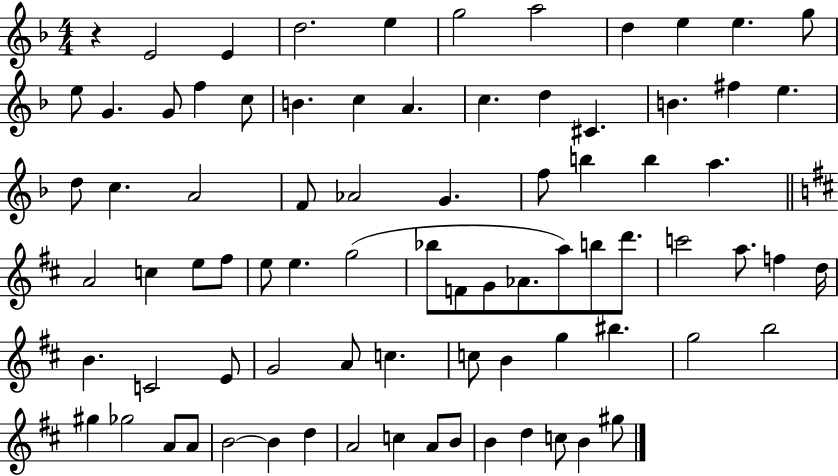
{
  \clef treble
  \numericTimeSignature
  \time 4/4
  \key f \major
  r4 e'2 e'4 | d''2. e''4 | g''2 a''2 | d''4 e''4 e''4. g''8 | \break e''8 g'4. g'8 f''4 c''8 | b'4. c''4 a'4. | c''4. d''4 cis'4. | b'4. fis''4 e''4. | \break d''8 c''4. a'2 | f'8 aes'2 g'4. | f''8 b''4 b''4 a''4. | \bar "||" \break \key b \minor a'2 c''4 e''8 fis''8 | e''8 e''4. g''2( | bes''8 f'8 g'8 aes'8. a''8) b''8 d'''8. | c'''2 a''8. f''4 d''16 | \break b'4. c'2 e'8 | g'2 a'8 c''4. | c''8 b'4 g''4 bis''4. | g''2 b''2 | \break gis''4 ges''2 a'8 a'8 | b'2~ b'4 d''4 | a'2 c''4 a'8 b'8 | b'4 d''4 c''8 b'4 gis''8 | \break \bar "|."
}